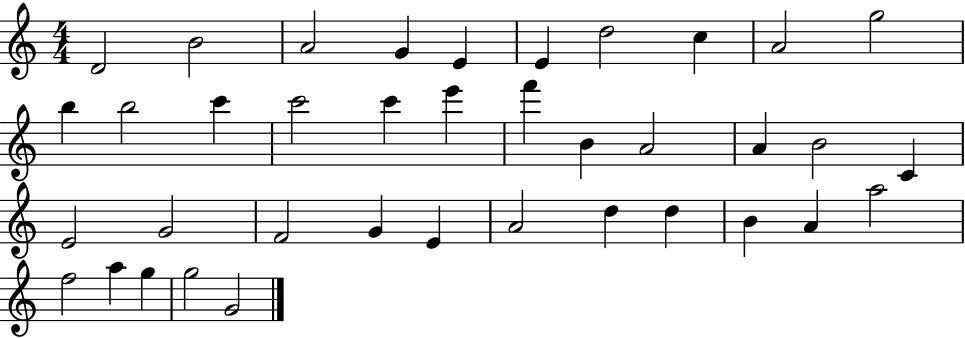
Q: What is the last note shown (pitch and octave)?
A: G4